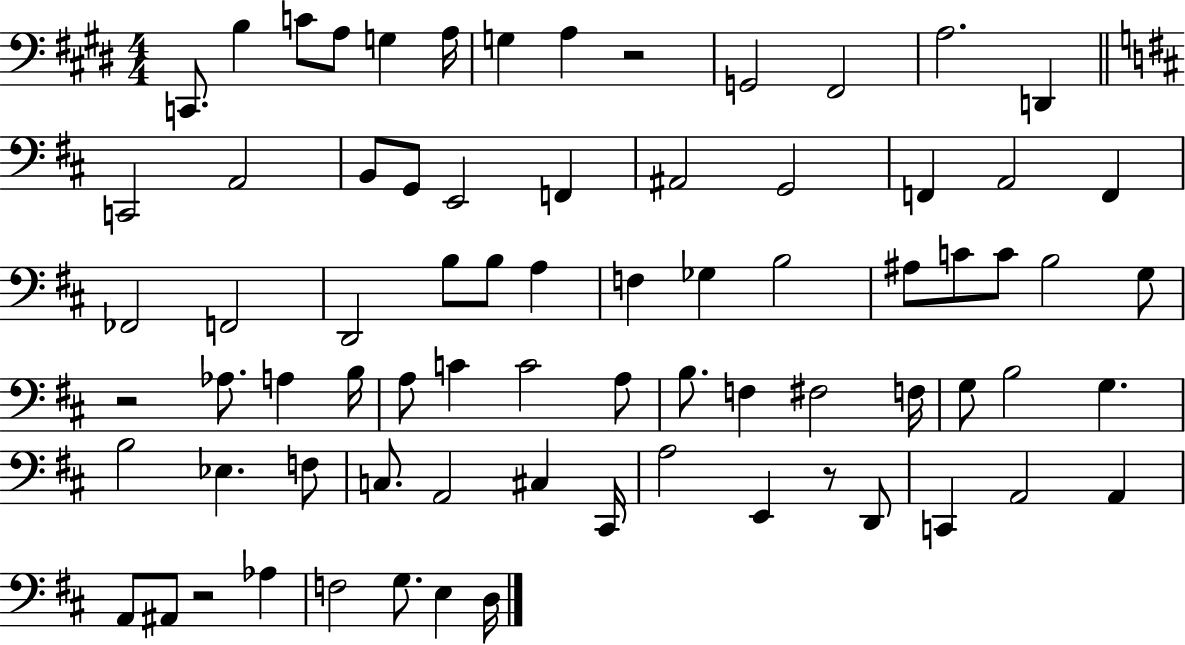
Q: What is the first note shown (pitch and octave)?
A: C2